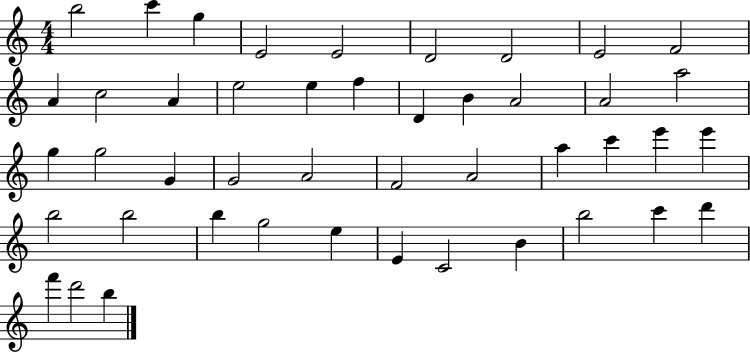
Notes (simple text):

B5/h C6/q G5/q E4/h E4/h D4/h D4/h E4/h F4/h A4/q C5/h A4/q E5/h E5/q F5/q D4/q B4/q A4/h A4/h A5/h G5/q G5/h G4/q G4/h A4/h F4/h A4/h A5/q C6/q E6/q E6/q B5/h B5/h B5/q G5/h E5/q E4/q C4/h B4/q B5/h C6/q D6/q F6/q D6/h B5/q